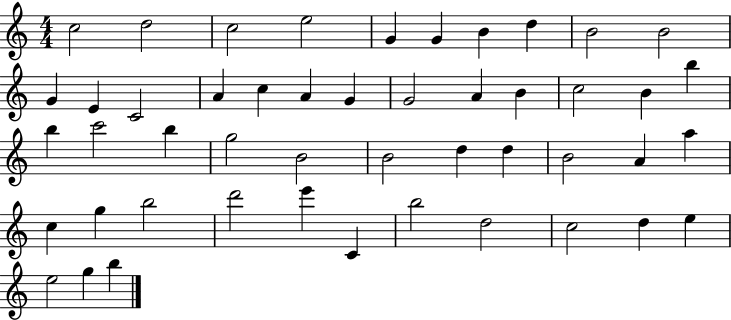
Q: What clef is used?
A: treble